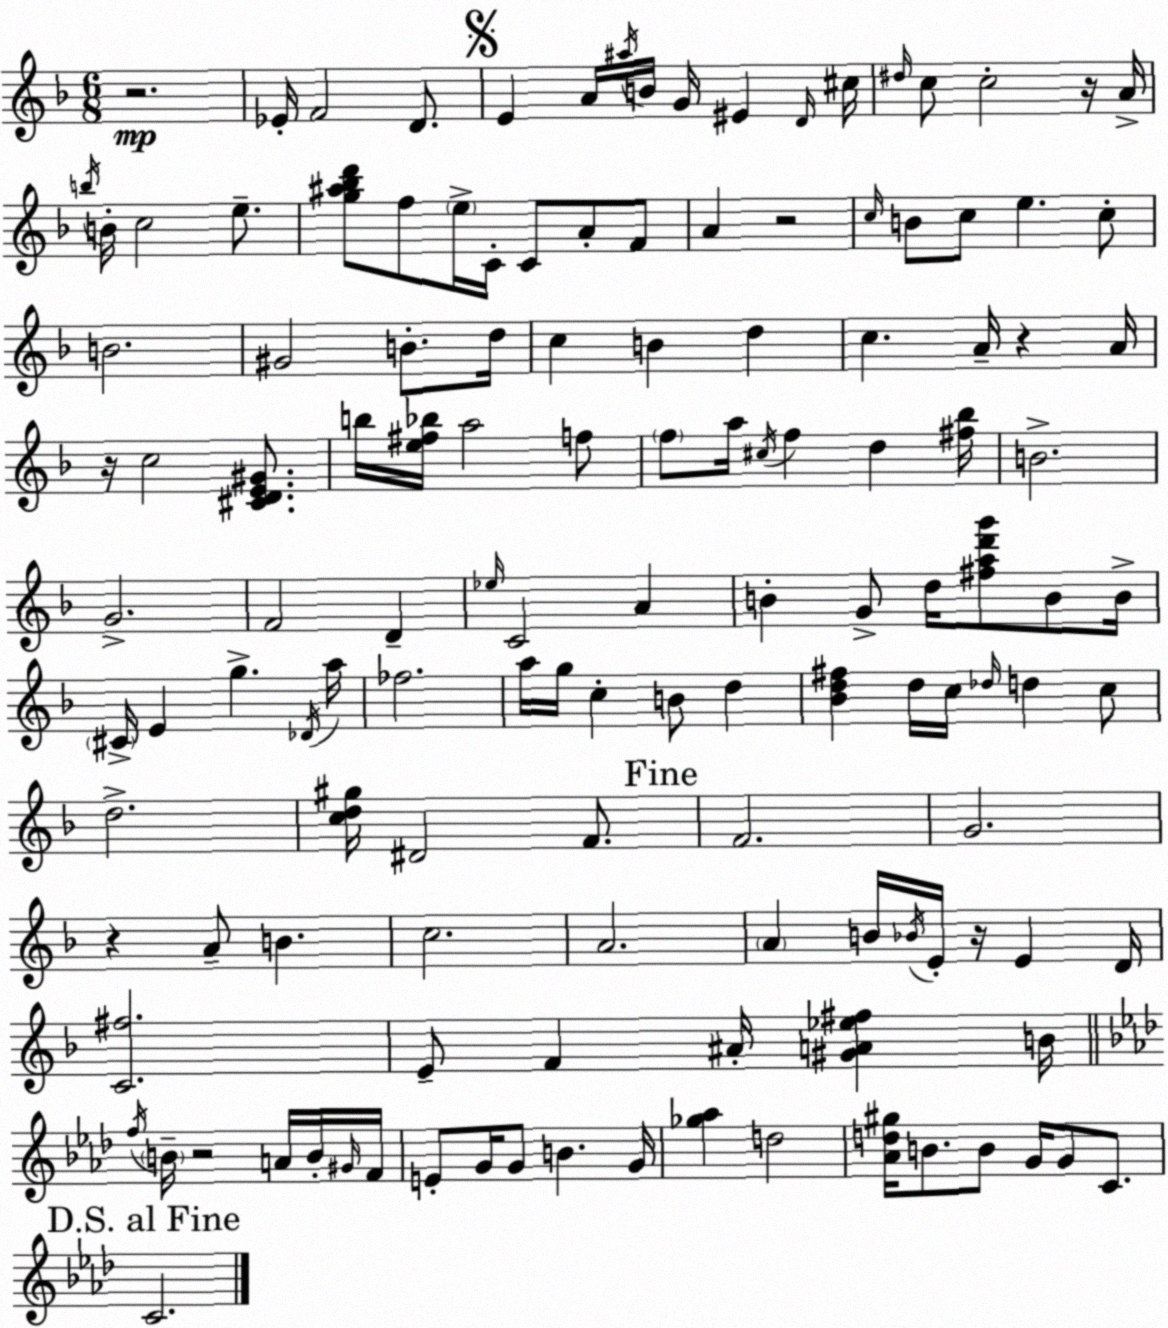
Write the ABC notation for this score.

X:1
T:
M:6/8
L:1/8
K:F
!mp!z6 | ._E/2 F4 D3/2 !segno!| E2 A/2 {/^a/2} =B/2 G/2 ^E2 {D/2} ^c/2 | {^d/2} c .c4 z/2 !accent!A/2 |
{/=b/2} .=B/2 c4 !tenuto!e3/2 | [g^abd'] f !accent!e/2 .C/2 C .=A F | A2 z4 | {c/2} =B c e3 .c |
=B6 | ^G4 .=B3/2 d/2 | c2 =B2 d2 | c3 !tenuto!A/2 z2 A/2 |
z/2 c4 [^CDE^G]3/2 | =b/2 [e^f_b]/2 a4 =f | f a/2 {/^c/2} f2 d2 [^fb]/2 | !accent!=B6 |
!accent!G6 | F4 !tenuto!D2 | {_e/2} C4 A2 | .=B2 !accent!G d/2 [^fad'g'] =B !accent!=B/2 |
!accent!^C/2 E2 !accent!g3 {/_D/2} a/2 | _f6 | a/2 g/2 .c2 =B d2 | [Bd^f]2 d/2 c/2 {_d/2} =d2 c |
!accent!d6 | [cd^g]/2 ^D4 F3/2 "^Fine"| F6 | G6 |
z2 !tenuto!A =B3 | c6 | A6 | A2 =B/2 {/_B/2} .E/2 z/2 E2 D/2 |
[C^f]6 | !tenuto!E F2 .^A/2 [^G=A_e^f]2 =B/2 ||
K:Ab
{/f/2} !tenuto!=B/2 z4 =A/2 .=B/2 {^G/2} F/2 | .=E G/2 G =B3 G/2 | [_ga]2 =d4 | [A=d^g]/2 =B3/2 =B =G/2 =G C3/2 |
C6 "^D.S. al Fine"|]